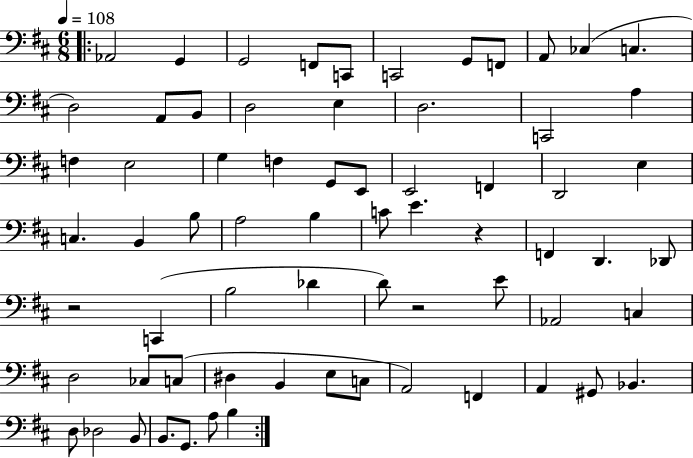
{
  \clef bass
  \numericTimeSignature
  \time 6/8
  \key d \major
  \tempo 4 = 108
  \repeat volta 2 { \bar ".|:" aes,2 g,4 | g,2 f,8 c,8 | c,2 g,8 f,8 | a,8 ces4( c4. | \break d2) a,8 b,8 | d2 e4 | d2. | c,2 a4 | \break f4 e2 | g4 f4 g,8 e,8 | e,2 f,4 | d,2 e4 | \break c4. b,4 b8 | a2 b4 | c'8 e'4. r4 | f,4 d,4. des,8 | \break r2 c,4( | b2 des'4 | d'8) r2 e'8 | aes,2 c4 | \break d2 ces8 c8( | dis4 b,4 e8 c8 | a,2) f,4 | a,4 gis,8 bes,4. | \break d8 des2 b,8 | b,8. g,8. a8 b4 | }
}